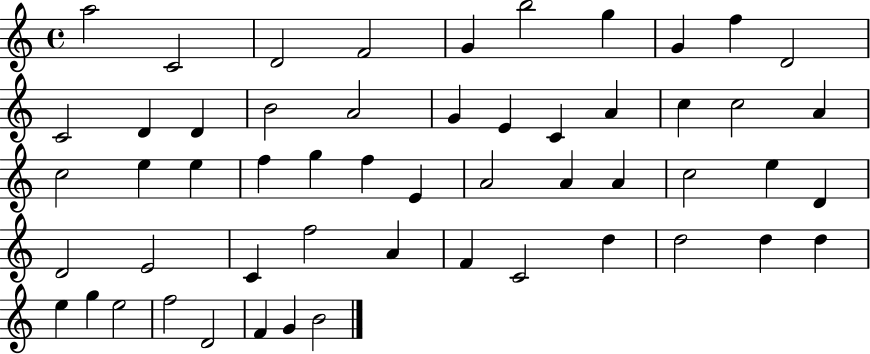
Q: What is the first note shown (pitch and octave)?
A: A5